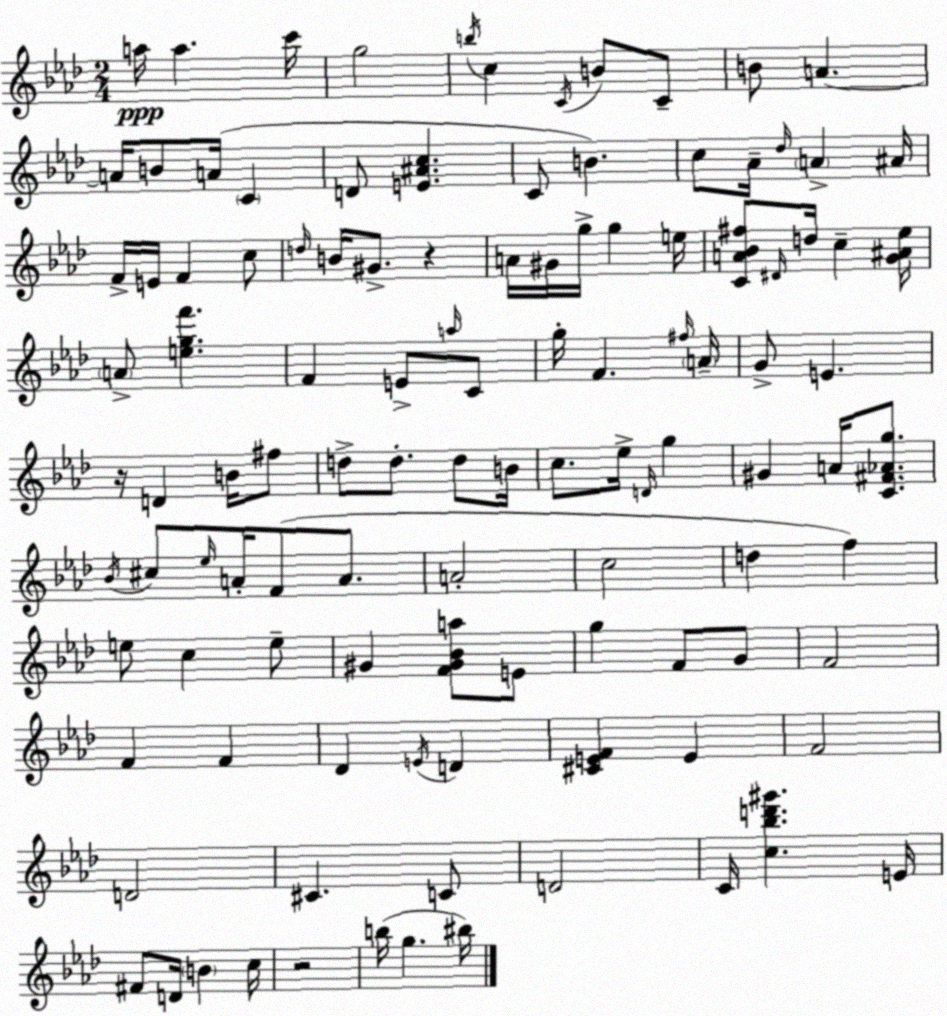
X:1
T:
M:2/4
L:1/8
K:Ab
!ppp!=a/2 =a3 c'/2 | g4 | {/=b/2} c2 {/C/2} =B !tenuto!C | =B =A3- |
=A/2 =B (=A/2 C2 | =D [=E^Ac]3 | C =B3) | c !tenuto!A/2 {d/2} !accent!=A2 ^A/2 |
!accent!F/2 =E/2 F2 c | {=d/2} =B/2 !accent!^G3/2 z2 | =A/2 ^G/2 !accent!=g/2 =g2 =e/2 | [C=AB^f] {^D/2} =d/2 !tenuto!c2 [G^Ae]/2 |
!accent!=A [=egf']3 | F2 !accent!=E {=a/2} C | .g/2 F3 {^f/2} !tenuto!=A/2 | !accent!G =E3 |
z/2 =D2 =B/2 ^f | !accent!=d .=d3/2 =d =B/2 | c3/2 !accent!e/2 {=D/2} g2 | ^G2 =A/2 [C^F_A=g]3/2 |
{/B/2} ^c {e/2} .=A/2 (F =A3/2 | .=A4 | c4 | =d2 f2) |
=e c2 !tenuto!=e | ^G2 [F^GB=a] =E | g2 F G | F4 |
F2 F2 | D2 {/=E/2} =D2 | [^C=EF]2 =E2 | F4 |
=D4 | ^C3 =C | =D4 | C/2 [cb=d'^g']3 =E/2 |
^F =D/2 =B2 c/2 | z4 | (=b/2 g3 ^b/2) |]